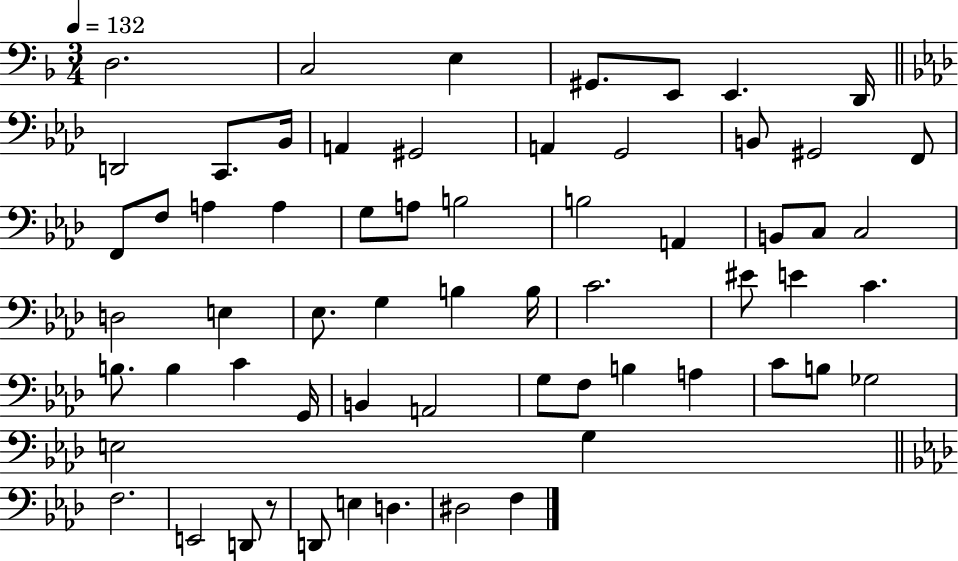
X:1
T:
M:3/4
L:1/8
Q:1/4=132
K:F clef=bass
D,6 | C,4 E,2 | ^G,,3/2 E,, E,,3 D,,/2 ||
K:Fm clef=bass
=D,,4 C,,3/2 B,,/2 | =A,,2 ^G,,4 | =A,,2 G,,4 | =B,, ^G,,4 F,, |
F,, F, =A,2 =A,2 | G, =A, =B,4 | =B,4 =A,,2 | =B,, C, C,4 |
=D,4 =E,2 | E,3/2 G,2 =B,2 =B,/2 | C6 | ^E =E2 C3 |
=B,3/2 =B,2 C2 G,,/2 | =B,,2 =A,,4 | G, F, =B,2 =A,2 | C =B, _G,4 |
=E,4 G,2 ||
K:Ab clef=bass
F,6 | =E,,4 =D,, z | =D,, =E,2 =D,3 | ^D,4 F,2 |]